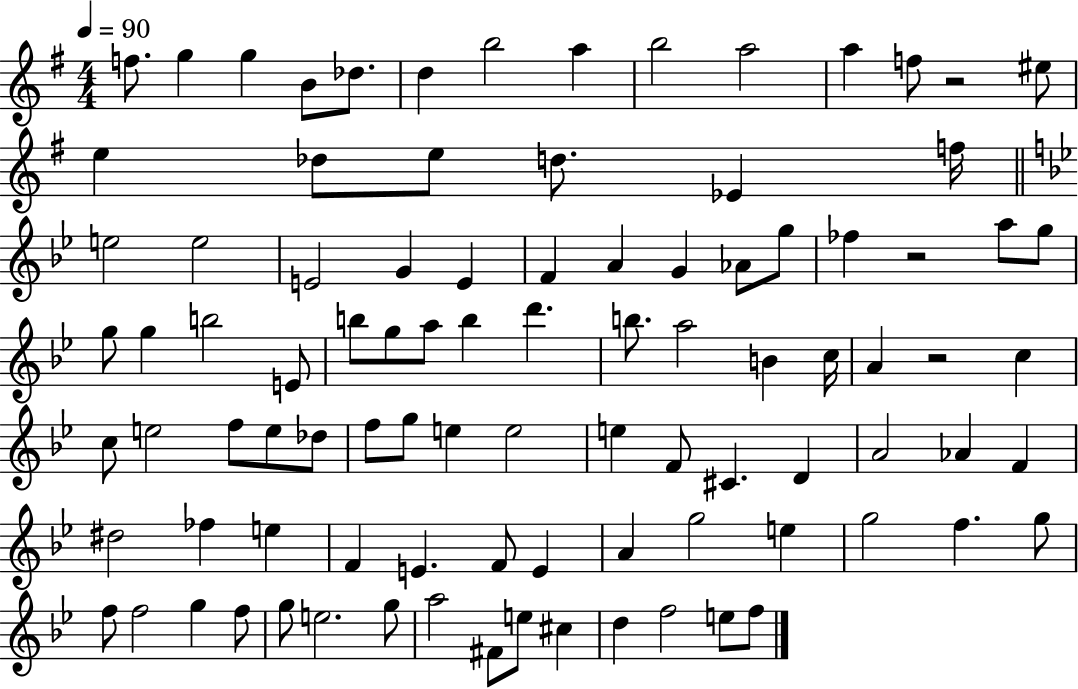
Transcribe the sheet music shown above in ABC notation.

X:1
T:
M:4/4
L:1/8
Q:1/4=90
K:G
=f3/2 g2 g2 B _d3/2 | d2 b4 a2 | b4 a4 | a2 =f z4 ^e |
e2 _d e =d3/2 _E2 =f/2 ||
K:Bb
=e4 =e4 | =E4 G2 =E2 | F2 A2 G2 _A g | _f2 z4 a g |
g g2 =b4 =E | =b g a =b2 d'3 | =b3/2 a4 =B2 c/2 | A2 z4 c2 |
c =e4 f =e _d | f g =e2 =e4 | =e2 F ^C3 D2 | A4 _A2 F2 |
^d4 _f2 =e2 | F2 =E3 F =E2 | A2 g4 =e2 | g4 f3 g |
f f4 g2 f | g =e6 g | a4 ^F =e ^c2 | d2 f4 =e f |]